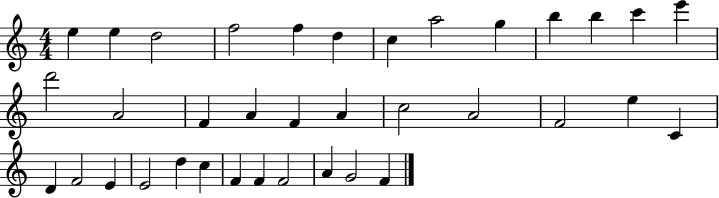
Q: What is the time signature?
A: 4/4